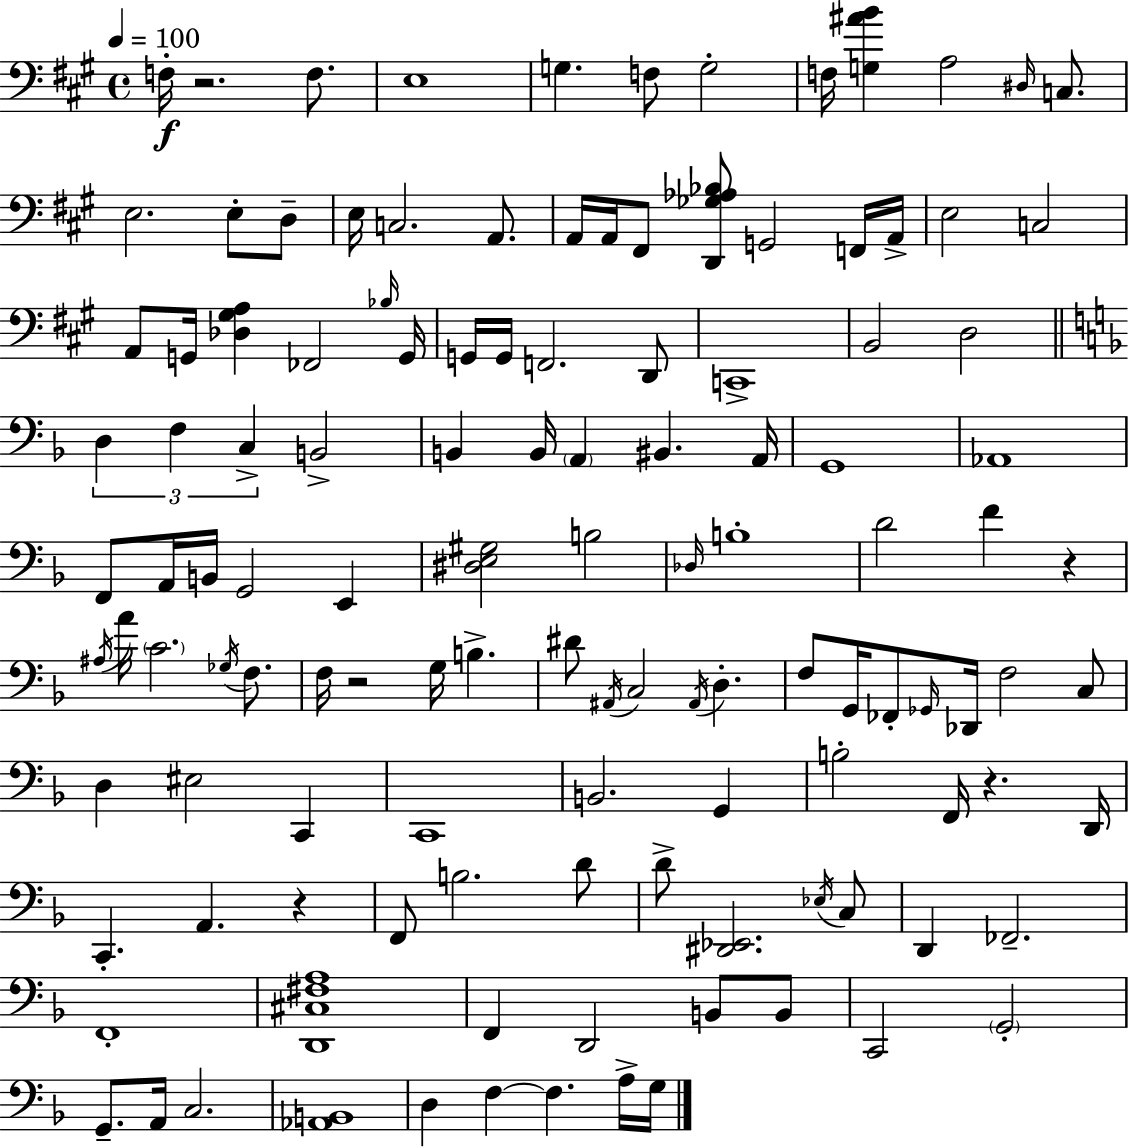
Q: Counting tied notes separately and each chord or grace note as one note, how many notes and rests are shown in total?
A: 123